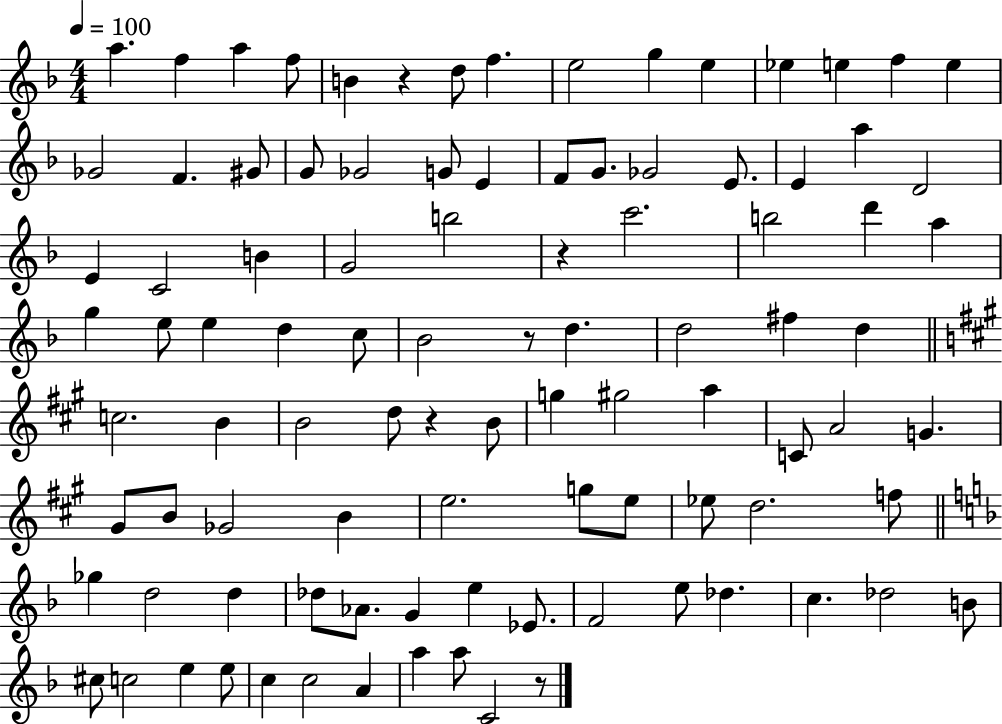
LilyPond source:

{
  \clef treble
  \numericTimeSignature
  \time 4/4
  \key f \major
  \tempo 4 = 100
  a''4. f''4 a''4 f''8 | b'4 r4 d''8 f''4. | e''2 g''4 e''4 | ees''4 e''4 f''4 e''4 | \break ges'2 f'4. gis'8 | g'8 ges'2 g'8 e'4 | f'8 g'8. ges'2 e'8. | e'4 a''4 d'2 | \break e'4 c'2 b'4 | g'2 b''2 | r4 c'''2. | b''2 d'''4 a''4 | \break g''4 e''8 e''4 d''4 c''8 | bes'2 r8 d''4. | d''2 fis''4 d''4 | \bar "||" \break \key a \major c''2. b'4 | b'2 d''8 r4 b'8 | g''4 gis''2 a''4 | c'8 a'2 g'4. | \break gis'8 b'8 ges'2 b'4 | e''2. g''8 e''8 | ees''8 d''2. f''8 | \bar "||" \break \key f \major ges''4 d''2 d''4 | des''8 aes'8. g'4 e''4 ees'8. | f'2 e''8 des''4. | c''4. des''2 b'8 | \break cis''8 c''2 e''4 e''8 | c''4 c''2 a'4 | a''4 a''8 c'2 r8 | \bar "|."
}